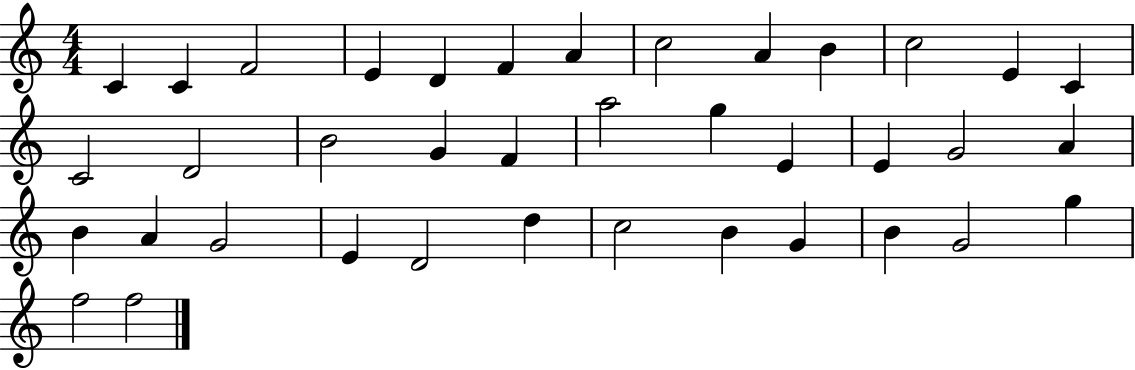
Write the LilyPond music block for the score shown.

{
  \clef treble
  \numericTimeSignature
  \time 4/4
  \key c \major
  c'4 c'4 f'2 | e'4 d'4 f'4 a'4 | c''2 a'4 b'4 | c''2 e'4 c'4 | \break c'2 d'2 | b'2 g'4 f'4 | a''2 g''4 e'4 | e'4 g'2 a'4 | \break b'4 a'4 g'2 | e'4 d'2 d''4 | c''2 b'4 g'4 | b'4 g'2 g''4 | \break f''2 f''2 | \bar "|."
}